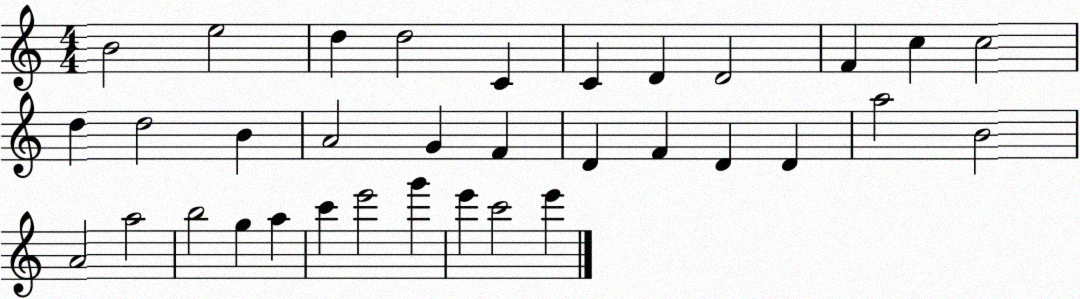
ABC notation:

X:1
T:
M:4/4
L:1/8
K:C
B4 e4 | d2 d4 C2 | C2 D2 D4 | F2 c2 c4 |
d2 d4 B2 | A4 G2 F2 | D2 F2 D2 D2 | a4 B4 |
A4 a4 | b4 g2 a2 | c'2 e'4 g'2 | e'2 c'4 e'2 |]